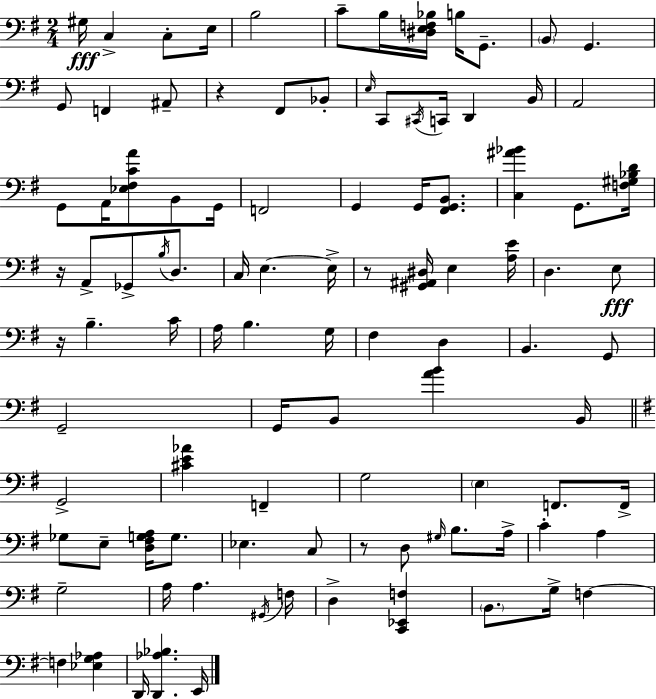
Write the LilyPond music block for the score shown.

{
  \clef bass
  \numericTimeSignature
  \time 2/4
  \key g \major
  gis16\fff c4-> c8-. e16 | b2 | c'8-- b16 <dis e f bes>16 b16 g,8.-- | \parenthesize b,8 g,4. | \break g,8 f,4 ais,8-- | r4 fis,8 bes,8-. | \grace { e16 } c,8 \acciaccatura { cis,16 } c,16 d,4 b,16 | a,2 | \break g,8 a,16 <ees fis c' a'>8 b,8 g,16 | f,2 | g,4 g,16 <fis, g, b,>8. | <c ais' bes'>4 g,8. <f gis bes d'>16 | \break r16 a,8-> ges,8-> \acciaccatura { b16 } d8. | c16 e4.~ e16-> | r8 <gis, ais, dis>16 e4 <a e'>16 | d4. e8\fff | \break r16 b4.-- c'16 | a16 b4. g16 | fis4 d4 | b,4. g,8 | \break g,2-- | g,16 b,8 <a' b'>4 b,16 | \bar "||" \break \key g \major g,2-> | <cis' e' aes'>4 f,4-- | g2 | \parenthesize e4 f,8. f,16-> | \break ges8 e8-- <d fis g a>16 g8. | ees4. c8 | r8 d8 \grace { gis16 } b8. a16-> | c'4-. a4 | \break g2-- | a16 a4. \acciaccatura { gis,16 } f16 | d4-> <c, ees, f>4 | \parenthesize b,8. g16-> f4~ | \break f4 <ees g aes>4 | d,16 <d, aes bes>4. e,16 | \bar "|."
}